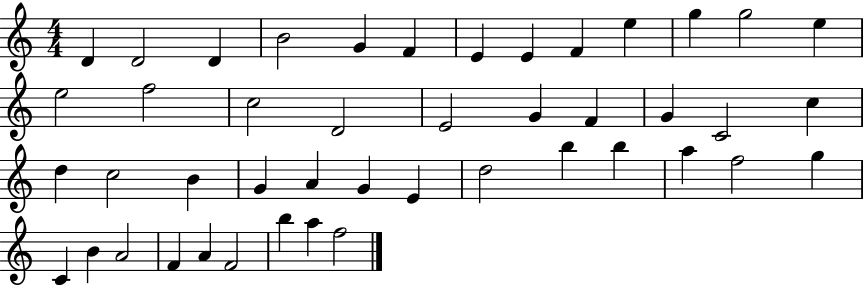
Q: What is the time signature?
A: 4/4